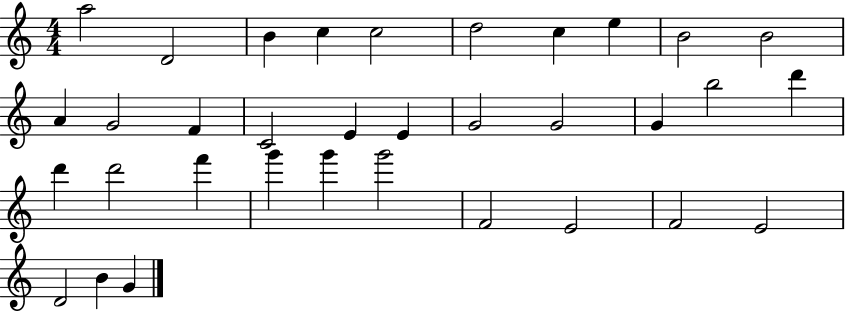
{
  \clef treble
  \numericTimeSignature
  \time 4/4
  \key c \major
  a''2 d'2 | b'4 c''4 c''2 | d''2 c''4 e''4 | b'2 b'2 | \break a'4 g'2 f'4 | c'2 e'4 e'4 | g'2 g'2 | g'4 b''2 d'''4 | \break d'''4 d'''2 f'''4 | g'''4 g'''4 g'''2 | f'2 e'2 | f'2 e'2 | \break d'2 b'4 g'4 | \bar "|."
}